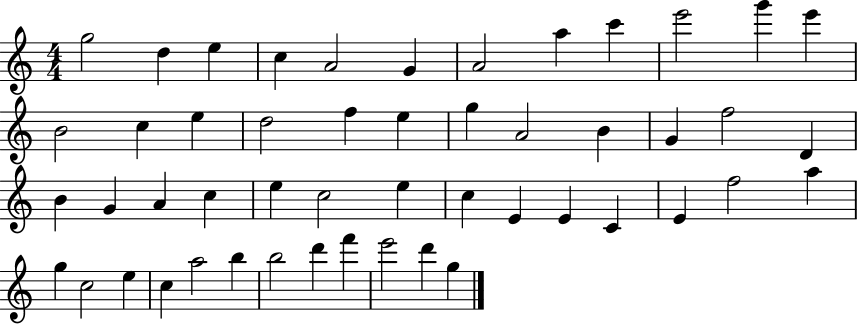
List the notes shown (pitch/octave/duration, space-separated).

G5/h D5/q E5/q C5/q A4/h G4/q A4/h A5/q C6/q E6/h G6/q E6/q B4/h C5/q E5/q D5/h F5/q E5/q G5/q A4/h B4/q G4/q F5/h D4/q B4/q G4/q A4/q C5/q E5/q C5/h E5/q C5/q E4/q E4/q C4/q E4/q F5/h A5/q G5/q C5/h E5/q C5/q A5/h B5/q B5/h D6/q F6/q E6/h D6/q G5/q